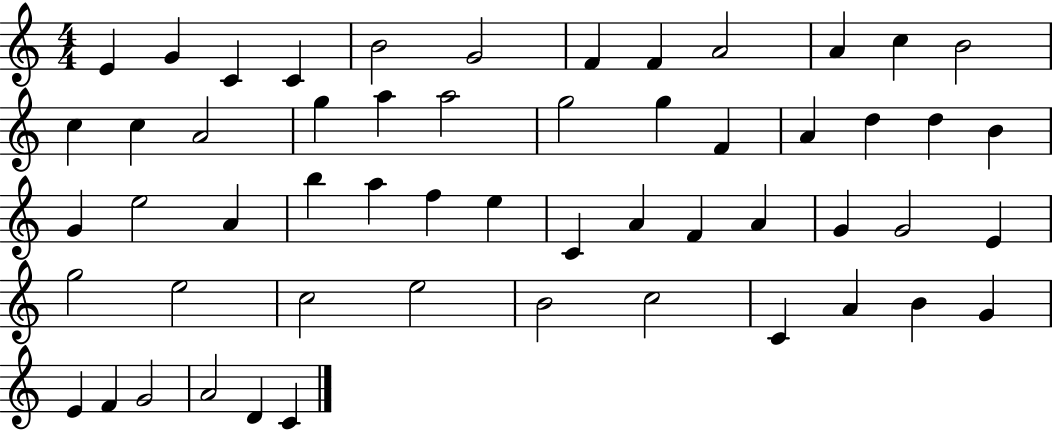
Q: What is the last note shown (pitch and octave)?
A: C4